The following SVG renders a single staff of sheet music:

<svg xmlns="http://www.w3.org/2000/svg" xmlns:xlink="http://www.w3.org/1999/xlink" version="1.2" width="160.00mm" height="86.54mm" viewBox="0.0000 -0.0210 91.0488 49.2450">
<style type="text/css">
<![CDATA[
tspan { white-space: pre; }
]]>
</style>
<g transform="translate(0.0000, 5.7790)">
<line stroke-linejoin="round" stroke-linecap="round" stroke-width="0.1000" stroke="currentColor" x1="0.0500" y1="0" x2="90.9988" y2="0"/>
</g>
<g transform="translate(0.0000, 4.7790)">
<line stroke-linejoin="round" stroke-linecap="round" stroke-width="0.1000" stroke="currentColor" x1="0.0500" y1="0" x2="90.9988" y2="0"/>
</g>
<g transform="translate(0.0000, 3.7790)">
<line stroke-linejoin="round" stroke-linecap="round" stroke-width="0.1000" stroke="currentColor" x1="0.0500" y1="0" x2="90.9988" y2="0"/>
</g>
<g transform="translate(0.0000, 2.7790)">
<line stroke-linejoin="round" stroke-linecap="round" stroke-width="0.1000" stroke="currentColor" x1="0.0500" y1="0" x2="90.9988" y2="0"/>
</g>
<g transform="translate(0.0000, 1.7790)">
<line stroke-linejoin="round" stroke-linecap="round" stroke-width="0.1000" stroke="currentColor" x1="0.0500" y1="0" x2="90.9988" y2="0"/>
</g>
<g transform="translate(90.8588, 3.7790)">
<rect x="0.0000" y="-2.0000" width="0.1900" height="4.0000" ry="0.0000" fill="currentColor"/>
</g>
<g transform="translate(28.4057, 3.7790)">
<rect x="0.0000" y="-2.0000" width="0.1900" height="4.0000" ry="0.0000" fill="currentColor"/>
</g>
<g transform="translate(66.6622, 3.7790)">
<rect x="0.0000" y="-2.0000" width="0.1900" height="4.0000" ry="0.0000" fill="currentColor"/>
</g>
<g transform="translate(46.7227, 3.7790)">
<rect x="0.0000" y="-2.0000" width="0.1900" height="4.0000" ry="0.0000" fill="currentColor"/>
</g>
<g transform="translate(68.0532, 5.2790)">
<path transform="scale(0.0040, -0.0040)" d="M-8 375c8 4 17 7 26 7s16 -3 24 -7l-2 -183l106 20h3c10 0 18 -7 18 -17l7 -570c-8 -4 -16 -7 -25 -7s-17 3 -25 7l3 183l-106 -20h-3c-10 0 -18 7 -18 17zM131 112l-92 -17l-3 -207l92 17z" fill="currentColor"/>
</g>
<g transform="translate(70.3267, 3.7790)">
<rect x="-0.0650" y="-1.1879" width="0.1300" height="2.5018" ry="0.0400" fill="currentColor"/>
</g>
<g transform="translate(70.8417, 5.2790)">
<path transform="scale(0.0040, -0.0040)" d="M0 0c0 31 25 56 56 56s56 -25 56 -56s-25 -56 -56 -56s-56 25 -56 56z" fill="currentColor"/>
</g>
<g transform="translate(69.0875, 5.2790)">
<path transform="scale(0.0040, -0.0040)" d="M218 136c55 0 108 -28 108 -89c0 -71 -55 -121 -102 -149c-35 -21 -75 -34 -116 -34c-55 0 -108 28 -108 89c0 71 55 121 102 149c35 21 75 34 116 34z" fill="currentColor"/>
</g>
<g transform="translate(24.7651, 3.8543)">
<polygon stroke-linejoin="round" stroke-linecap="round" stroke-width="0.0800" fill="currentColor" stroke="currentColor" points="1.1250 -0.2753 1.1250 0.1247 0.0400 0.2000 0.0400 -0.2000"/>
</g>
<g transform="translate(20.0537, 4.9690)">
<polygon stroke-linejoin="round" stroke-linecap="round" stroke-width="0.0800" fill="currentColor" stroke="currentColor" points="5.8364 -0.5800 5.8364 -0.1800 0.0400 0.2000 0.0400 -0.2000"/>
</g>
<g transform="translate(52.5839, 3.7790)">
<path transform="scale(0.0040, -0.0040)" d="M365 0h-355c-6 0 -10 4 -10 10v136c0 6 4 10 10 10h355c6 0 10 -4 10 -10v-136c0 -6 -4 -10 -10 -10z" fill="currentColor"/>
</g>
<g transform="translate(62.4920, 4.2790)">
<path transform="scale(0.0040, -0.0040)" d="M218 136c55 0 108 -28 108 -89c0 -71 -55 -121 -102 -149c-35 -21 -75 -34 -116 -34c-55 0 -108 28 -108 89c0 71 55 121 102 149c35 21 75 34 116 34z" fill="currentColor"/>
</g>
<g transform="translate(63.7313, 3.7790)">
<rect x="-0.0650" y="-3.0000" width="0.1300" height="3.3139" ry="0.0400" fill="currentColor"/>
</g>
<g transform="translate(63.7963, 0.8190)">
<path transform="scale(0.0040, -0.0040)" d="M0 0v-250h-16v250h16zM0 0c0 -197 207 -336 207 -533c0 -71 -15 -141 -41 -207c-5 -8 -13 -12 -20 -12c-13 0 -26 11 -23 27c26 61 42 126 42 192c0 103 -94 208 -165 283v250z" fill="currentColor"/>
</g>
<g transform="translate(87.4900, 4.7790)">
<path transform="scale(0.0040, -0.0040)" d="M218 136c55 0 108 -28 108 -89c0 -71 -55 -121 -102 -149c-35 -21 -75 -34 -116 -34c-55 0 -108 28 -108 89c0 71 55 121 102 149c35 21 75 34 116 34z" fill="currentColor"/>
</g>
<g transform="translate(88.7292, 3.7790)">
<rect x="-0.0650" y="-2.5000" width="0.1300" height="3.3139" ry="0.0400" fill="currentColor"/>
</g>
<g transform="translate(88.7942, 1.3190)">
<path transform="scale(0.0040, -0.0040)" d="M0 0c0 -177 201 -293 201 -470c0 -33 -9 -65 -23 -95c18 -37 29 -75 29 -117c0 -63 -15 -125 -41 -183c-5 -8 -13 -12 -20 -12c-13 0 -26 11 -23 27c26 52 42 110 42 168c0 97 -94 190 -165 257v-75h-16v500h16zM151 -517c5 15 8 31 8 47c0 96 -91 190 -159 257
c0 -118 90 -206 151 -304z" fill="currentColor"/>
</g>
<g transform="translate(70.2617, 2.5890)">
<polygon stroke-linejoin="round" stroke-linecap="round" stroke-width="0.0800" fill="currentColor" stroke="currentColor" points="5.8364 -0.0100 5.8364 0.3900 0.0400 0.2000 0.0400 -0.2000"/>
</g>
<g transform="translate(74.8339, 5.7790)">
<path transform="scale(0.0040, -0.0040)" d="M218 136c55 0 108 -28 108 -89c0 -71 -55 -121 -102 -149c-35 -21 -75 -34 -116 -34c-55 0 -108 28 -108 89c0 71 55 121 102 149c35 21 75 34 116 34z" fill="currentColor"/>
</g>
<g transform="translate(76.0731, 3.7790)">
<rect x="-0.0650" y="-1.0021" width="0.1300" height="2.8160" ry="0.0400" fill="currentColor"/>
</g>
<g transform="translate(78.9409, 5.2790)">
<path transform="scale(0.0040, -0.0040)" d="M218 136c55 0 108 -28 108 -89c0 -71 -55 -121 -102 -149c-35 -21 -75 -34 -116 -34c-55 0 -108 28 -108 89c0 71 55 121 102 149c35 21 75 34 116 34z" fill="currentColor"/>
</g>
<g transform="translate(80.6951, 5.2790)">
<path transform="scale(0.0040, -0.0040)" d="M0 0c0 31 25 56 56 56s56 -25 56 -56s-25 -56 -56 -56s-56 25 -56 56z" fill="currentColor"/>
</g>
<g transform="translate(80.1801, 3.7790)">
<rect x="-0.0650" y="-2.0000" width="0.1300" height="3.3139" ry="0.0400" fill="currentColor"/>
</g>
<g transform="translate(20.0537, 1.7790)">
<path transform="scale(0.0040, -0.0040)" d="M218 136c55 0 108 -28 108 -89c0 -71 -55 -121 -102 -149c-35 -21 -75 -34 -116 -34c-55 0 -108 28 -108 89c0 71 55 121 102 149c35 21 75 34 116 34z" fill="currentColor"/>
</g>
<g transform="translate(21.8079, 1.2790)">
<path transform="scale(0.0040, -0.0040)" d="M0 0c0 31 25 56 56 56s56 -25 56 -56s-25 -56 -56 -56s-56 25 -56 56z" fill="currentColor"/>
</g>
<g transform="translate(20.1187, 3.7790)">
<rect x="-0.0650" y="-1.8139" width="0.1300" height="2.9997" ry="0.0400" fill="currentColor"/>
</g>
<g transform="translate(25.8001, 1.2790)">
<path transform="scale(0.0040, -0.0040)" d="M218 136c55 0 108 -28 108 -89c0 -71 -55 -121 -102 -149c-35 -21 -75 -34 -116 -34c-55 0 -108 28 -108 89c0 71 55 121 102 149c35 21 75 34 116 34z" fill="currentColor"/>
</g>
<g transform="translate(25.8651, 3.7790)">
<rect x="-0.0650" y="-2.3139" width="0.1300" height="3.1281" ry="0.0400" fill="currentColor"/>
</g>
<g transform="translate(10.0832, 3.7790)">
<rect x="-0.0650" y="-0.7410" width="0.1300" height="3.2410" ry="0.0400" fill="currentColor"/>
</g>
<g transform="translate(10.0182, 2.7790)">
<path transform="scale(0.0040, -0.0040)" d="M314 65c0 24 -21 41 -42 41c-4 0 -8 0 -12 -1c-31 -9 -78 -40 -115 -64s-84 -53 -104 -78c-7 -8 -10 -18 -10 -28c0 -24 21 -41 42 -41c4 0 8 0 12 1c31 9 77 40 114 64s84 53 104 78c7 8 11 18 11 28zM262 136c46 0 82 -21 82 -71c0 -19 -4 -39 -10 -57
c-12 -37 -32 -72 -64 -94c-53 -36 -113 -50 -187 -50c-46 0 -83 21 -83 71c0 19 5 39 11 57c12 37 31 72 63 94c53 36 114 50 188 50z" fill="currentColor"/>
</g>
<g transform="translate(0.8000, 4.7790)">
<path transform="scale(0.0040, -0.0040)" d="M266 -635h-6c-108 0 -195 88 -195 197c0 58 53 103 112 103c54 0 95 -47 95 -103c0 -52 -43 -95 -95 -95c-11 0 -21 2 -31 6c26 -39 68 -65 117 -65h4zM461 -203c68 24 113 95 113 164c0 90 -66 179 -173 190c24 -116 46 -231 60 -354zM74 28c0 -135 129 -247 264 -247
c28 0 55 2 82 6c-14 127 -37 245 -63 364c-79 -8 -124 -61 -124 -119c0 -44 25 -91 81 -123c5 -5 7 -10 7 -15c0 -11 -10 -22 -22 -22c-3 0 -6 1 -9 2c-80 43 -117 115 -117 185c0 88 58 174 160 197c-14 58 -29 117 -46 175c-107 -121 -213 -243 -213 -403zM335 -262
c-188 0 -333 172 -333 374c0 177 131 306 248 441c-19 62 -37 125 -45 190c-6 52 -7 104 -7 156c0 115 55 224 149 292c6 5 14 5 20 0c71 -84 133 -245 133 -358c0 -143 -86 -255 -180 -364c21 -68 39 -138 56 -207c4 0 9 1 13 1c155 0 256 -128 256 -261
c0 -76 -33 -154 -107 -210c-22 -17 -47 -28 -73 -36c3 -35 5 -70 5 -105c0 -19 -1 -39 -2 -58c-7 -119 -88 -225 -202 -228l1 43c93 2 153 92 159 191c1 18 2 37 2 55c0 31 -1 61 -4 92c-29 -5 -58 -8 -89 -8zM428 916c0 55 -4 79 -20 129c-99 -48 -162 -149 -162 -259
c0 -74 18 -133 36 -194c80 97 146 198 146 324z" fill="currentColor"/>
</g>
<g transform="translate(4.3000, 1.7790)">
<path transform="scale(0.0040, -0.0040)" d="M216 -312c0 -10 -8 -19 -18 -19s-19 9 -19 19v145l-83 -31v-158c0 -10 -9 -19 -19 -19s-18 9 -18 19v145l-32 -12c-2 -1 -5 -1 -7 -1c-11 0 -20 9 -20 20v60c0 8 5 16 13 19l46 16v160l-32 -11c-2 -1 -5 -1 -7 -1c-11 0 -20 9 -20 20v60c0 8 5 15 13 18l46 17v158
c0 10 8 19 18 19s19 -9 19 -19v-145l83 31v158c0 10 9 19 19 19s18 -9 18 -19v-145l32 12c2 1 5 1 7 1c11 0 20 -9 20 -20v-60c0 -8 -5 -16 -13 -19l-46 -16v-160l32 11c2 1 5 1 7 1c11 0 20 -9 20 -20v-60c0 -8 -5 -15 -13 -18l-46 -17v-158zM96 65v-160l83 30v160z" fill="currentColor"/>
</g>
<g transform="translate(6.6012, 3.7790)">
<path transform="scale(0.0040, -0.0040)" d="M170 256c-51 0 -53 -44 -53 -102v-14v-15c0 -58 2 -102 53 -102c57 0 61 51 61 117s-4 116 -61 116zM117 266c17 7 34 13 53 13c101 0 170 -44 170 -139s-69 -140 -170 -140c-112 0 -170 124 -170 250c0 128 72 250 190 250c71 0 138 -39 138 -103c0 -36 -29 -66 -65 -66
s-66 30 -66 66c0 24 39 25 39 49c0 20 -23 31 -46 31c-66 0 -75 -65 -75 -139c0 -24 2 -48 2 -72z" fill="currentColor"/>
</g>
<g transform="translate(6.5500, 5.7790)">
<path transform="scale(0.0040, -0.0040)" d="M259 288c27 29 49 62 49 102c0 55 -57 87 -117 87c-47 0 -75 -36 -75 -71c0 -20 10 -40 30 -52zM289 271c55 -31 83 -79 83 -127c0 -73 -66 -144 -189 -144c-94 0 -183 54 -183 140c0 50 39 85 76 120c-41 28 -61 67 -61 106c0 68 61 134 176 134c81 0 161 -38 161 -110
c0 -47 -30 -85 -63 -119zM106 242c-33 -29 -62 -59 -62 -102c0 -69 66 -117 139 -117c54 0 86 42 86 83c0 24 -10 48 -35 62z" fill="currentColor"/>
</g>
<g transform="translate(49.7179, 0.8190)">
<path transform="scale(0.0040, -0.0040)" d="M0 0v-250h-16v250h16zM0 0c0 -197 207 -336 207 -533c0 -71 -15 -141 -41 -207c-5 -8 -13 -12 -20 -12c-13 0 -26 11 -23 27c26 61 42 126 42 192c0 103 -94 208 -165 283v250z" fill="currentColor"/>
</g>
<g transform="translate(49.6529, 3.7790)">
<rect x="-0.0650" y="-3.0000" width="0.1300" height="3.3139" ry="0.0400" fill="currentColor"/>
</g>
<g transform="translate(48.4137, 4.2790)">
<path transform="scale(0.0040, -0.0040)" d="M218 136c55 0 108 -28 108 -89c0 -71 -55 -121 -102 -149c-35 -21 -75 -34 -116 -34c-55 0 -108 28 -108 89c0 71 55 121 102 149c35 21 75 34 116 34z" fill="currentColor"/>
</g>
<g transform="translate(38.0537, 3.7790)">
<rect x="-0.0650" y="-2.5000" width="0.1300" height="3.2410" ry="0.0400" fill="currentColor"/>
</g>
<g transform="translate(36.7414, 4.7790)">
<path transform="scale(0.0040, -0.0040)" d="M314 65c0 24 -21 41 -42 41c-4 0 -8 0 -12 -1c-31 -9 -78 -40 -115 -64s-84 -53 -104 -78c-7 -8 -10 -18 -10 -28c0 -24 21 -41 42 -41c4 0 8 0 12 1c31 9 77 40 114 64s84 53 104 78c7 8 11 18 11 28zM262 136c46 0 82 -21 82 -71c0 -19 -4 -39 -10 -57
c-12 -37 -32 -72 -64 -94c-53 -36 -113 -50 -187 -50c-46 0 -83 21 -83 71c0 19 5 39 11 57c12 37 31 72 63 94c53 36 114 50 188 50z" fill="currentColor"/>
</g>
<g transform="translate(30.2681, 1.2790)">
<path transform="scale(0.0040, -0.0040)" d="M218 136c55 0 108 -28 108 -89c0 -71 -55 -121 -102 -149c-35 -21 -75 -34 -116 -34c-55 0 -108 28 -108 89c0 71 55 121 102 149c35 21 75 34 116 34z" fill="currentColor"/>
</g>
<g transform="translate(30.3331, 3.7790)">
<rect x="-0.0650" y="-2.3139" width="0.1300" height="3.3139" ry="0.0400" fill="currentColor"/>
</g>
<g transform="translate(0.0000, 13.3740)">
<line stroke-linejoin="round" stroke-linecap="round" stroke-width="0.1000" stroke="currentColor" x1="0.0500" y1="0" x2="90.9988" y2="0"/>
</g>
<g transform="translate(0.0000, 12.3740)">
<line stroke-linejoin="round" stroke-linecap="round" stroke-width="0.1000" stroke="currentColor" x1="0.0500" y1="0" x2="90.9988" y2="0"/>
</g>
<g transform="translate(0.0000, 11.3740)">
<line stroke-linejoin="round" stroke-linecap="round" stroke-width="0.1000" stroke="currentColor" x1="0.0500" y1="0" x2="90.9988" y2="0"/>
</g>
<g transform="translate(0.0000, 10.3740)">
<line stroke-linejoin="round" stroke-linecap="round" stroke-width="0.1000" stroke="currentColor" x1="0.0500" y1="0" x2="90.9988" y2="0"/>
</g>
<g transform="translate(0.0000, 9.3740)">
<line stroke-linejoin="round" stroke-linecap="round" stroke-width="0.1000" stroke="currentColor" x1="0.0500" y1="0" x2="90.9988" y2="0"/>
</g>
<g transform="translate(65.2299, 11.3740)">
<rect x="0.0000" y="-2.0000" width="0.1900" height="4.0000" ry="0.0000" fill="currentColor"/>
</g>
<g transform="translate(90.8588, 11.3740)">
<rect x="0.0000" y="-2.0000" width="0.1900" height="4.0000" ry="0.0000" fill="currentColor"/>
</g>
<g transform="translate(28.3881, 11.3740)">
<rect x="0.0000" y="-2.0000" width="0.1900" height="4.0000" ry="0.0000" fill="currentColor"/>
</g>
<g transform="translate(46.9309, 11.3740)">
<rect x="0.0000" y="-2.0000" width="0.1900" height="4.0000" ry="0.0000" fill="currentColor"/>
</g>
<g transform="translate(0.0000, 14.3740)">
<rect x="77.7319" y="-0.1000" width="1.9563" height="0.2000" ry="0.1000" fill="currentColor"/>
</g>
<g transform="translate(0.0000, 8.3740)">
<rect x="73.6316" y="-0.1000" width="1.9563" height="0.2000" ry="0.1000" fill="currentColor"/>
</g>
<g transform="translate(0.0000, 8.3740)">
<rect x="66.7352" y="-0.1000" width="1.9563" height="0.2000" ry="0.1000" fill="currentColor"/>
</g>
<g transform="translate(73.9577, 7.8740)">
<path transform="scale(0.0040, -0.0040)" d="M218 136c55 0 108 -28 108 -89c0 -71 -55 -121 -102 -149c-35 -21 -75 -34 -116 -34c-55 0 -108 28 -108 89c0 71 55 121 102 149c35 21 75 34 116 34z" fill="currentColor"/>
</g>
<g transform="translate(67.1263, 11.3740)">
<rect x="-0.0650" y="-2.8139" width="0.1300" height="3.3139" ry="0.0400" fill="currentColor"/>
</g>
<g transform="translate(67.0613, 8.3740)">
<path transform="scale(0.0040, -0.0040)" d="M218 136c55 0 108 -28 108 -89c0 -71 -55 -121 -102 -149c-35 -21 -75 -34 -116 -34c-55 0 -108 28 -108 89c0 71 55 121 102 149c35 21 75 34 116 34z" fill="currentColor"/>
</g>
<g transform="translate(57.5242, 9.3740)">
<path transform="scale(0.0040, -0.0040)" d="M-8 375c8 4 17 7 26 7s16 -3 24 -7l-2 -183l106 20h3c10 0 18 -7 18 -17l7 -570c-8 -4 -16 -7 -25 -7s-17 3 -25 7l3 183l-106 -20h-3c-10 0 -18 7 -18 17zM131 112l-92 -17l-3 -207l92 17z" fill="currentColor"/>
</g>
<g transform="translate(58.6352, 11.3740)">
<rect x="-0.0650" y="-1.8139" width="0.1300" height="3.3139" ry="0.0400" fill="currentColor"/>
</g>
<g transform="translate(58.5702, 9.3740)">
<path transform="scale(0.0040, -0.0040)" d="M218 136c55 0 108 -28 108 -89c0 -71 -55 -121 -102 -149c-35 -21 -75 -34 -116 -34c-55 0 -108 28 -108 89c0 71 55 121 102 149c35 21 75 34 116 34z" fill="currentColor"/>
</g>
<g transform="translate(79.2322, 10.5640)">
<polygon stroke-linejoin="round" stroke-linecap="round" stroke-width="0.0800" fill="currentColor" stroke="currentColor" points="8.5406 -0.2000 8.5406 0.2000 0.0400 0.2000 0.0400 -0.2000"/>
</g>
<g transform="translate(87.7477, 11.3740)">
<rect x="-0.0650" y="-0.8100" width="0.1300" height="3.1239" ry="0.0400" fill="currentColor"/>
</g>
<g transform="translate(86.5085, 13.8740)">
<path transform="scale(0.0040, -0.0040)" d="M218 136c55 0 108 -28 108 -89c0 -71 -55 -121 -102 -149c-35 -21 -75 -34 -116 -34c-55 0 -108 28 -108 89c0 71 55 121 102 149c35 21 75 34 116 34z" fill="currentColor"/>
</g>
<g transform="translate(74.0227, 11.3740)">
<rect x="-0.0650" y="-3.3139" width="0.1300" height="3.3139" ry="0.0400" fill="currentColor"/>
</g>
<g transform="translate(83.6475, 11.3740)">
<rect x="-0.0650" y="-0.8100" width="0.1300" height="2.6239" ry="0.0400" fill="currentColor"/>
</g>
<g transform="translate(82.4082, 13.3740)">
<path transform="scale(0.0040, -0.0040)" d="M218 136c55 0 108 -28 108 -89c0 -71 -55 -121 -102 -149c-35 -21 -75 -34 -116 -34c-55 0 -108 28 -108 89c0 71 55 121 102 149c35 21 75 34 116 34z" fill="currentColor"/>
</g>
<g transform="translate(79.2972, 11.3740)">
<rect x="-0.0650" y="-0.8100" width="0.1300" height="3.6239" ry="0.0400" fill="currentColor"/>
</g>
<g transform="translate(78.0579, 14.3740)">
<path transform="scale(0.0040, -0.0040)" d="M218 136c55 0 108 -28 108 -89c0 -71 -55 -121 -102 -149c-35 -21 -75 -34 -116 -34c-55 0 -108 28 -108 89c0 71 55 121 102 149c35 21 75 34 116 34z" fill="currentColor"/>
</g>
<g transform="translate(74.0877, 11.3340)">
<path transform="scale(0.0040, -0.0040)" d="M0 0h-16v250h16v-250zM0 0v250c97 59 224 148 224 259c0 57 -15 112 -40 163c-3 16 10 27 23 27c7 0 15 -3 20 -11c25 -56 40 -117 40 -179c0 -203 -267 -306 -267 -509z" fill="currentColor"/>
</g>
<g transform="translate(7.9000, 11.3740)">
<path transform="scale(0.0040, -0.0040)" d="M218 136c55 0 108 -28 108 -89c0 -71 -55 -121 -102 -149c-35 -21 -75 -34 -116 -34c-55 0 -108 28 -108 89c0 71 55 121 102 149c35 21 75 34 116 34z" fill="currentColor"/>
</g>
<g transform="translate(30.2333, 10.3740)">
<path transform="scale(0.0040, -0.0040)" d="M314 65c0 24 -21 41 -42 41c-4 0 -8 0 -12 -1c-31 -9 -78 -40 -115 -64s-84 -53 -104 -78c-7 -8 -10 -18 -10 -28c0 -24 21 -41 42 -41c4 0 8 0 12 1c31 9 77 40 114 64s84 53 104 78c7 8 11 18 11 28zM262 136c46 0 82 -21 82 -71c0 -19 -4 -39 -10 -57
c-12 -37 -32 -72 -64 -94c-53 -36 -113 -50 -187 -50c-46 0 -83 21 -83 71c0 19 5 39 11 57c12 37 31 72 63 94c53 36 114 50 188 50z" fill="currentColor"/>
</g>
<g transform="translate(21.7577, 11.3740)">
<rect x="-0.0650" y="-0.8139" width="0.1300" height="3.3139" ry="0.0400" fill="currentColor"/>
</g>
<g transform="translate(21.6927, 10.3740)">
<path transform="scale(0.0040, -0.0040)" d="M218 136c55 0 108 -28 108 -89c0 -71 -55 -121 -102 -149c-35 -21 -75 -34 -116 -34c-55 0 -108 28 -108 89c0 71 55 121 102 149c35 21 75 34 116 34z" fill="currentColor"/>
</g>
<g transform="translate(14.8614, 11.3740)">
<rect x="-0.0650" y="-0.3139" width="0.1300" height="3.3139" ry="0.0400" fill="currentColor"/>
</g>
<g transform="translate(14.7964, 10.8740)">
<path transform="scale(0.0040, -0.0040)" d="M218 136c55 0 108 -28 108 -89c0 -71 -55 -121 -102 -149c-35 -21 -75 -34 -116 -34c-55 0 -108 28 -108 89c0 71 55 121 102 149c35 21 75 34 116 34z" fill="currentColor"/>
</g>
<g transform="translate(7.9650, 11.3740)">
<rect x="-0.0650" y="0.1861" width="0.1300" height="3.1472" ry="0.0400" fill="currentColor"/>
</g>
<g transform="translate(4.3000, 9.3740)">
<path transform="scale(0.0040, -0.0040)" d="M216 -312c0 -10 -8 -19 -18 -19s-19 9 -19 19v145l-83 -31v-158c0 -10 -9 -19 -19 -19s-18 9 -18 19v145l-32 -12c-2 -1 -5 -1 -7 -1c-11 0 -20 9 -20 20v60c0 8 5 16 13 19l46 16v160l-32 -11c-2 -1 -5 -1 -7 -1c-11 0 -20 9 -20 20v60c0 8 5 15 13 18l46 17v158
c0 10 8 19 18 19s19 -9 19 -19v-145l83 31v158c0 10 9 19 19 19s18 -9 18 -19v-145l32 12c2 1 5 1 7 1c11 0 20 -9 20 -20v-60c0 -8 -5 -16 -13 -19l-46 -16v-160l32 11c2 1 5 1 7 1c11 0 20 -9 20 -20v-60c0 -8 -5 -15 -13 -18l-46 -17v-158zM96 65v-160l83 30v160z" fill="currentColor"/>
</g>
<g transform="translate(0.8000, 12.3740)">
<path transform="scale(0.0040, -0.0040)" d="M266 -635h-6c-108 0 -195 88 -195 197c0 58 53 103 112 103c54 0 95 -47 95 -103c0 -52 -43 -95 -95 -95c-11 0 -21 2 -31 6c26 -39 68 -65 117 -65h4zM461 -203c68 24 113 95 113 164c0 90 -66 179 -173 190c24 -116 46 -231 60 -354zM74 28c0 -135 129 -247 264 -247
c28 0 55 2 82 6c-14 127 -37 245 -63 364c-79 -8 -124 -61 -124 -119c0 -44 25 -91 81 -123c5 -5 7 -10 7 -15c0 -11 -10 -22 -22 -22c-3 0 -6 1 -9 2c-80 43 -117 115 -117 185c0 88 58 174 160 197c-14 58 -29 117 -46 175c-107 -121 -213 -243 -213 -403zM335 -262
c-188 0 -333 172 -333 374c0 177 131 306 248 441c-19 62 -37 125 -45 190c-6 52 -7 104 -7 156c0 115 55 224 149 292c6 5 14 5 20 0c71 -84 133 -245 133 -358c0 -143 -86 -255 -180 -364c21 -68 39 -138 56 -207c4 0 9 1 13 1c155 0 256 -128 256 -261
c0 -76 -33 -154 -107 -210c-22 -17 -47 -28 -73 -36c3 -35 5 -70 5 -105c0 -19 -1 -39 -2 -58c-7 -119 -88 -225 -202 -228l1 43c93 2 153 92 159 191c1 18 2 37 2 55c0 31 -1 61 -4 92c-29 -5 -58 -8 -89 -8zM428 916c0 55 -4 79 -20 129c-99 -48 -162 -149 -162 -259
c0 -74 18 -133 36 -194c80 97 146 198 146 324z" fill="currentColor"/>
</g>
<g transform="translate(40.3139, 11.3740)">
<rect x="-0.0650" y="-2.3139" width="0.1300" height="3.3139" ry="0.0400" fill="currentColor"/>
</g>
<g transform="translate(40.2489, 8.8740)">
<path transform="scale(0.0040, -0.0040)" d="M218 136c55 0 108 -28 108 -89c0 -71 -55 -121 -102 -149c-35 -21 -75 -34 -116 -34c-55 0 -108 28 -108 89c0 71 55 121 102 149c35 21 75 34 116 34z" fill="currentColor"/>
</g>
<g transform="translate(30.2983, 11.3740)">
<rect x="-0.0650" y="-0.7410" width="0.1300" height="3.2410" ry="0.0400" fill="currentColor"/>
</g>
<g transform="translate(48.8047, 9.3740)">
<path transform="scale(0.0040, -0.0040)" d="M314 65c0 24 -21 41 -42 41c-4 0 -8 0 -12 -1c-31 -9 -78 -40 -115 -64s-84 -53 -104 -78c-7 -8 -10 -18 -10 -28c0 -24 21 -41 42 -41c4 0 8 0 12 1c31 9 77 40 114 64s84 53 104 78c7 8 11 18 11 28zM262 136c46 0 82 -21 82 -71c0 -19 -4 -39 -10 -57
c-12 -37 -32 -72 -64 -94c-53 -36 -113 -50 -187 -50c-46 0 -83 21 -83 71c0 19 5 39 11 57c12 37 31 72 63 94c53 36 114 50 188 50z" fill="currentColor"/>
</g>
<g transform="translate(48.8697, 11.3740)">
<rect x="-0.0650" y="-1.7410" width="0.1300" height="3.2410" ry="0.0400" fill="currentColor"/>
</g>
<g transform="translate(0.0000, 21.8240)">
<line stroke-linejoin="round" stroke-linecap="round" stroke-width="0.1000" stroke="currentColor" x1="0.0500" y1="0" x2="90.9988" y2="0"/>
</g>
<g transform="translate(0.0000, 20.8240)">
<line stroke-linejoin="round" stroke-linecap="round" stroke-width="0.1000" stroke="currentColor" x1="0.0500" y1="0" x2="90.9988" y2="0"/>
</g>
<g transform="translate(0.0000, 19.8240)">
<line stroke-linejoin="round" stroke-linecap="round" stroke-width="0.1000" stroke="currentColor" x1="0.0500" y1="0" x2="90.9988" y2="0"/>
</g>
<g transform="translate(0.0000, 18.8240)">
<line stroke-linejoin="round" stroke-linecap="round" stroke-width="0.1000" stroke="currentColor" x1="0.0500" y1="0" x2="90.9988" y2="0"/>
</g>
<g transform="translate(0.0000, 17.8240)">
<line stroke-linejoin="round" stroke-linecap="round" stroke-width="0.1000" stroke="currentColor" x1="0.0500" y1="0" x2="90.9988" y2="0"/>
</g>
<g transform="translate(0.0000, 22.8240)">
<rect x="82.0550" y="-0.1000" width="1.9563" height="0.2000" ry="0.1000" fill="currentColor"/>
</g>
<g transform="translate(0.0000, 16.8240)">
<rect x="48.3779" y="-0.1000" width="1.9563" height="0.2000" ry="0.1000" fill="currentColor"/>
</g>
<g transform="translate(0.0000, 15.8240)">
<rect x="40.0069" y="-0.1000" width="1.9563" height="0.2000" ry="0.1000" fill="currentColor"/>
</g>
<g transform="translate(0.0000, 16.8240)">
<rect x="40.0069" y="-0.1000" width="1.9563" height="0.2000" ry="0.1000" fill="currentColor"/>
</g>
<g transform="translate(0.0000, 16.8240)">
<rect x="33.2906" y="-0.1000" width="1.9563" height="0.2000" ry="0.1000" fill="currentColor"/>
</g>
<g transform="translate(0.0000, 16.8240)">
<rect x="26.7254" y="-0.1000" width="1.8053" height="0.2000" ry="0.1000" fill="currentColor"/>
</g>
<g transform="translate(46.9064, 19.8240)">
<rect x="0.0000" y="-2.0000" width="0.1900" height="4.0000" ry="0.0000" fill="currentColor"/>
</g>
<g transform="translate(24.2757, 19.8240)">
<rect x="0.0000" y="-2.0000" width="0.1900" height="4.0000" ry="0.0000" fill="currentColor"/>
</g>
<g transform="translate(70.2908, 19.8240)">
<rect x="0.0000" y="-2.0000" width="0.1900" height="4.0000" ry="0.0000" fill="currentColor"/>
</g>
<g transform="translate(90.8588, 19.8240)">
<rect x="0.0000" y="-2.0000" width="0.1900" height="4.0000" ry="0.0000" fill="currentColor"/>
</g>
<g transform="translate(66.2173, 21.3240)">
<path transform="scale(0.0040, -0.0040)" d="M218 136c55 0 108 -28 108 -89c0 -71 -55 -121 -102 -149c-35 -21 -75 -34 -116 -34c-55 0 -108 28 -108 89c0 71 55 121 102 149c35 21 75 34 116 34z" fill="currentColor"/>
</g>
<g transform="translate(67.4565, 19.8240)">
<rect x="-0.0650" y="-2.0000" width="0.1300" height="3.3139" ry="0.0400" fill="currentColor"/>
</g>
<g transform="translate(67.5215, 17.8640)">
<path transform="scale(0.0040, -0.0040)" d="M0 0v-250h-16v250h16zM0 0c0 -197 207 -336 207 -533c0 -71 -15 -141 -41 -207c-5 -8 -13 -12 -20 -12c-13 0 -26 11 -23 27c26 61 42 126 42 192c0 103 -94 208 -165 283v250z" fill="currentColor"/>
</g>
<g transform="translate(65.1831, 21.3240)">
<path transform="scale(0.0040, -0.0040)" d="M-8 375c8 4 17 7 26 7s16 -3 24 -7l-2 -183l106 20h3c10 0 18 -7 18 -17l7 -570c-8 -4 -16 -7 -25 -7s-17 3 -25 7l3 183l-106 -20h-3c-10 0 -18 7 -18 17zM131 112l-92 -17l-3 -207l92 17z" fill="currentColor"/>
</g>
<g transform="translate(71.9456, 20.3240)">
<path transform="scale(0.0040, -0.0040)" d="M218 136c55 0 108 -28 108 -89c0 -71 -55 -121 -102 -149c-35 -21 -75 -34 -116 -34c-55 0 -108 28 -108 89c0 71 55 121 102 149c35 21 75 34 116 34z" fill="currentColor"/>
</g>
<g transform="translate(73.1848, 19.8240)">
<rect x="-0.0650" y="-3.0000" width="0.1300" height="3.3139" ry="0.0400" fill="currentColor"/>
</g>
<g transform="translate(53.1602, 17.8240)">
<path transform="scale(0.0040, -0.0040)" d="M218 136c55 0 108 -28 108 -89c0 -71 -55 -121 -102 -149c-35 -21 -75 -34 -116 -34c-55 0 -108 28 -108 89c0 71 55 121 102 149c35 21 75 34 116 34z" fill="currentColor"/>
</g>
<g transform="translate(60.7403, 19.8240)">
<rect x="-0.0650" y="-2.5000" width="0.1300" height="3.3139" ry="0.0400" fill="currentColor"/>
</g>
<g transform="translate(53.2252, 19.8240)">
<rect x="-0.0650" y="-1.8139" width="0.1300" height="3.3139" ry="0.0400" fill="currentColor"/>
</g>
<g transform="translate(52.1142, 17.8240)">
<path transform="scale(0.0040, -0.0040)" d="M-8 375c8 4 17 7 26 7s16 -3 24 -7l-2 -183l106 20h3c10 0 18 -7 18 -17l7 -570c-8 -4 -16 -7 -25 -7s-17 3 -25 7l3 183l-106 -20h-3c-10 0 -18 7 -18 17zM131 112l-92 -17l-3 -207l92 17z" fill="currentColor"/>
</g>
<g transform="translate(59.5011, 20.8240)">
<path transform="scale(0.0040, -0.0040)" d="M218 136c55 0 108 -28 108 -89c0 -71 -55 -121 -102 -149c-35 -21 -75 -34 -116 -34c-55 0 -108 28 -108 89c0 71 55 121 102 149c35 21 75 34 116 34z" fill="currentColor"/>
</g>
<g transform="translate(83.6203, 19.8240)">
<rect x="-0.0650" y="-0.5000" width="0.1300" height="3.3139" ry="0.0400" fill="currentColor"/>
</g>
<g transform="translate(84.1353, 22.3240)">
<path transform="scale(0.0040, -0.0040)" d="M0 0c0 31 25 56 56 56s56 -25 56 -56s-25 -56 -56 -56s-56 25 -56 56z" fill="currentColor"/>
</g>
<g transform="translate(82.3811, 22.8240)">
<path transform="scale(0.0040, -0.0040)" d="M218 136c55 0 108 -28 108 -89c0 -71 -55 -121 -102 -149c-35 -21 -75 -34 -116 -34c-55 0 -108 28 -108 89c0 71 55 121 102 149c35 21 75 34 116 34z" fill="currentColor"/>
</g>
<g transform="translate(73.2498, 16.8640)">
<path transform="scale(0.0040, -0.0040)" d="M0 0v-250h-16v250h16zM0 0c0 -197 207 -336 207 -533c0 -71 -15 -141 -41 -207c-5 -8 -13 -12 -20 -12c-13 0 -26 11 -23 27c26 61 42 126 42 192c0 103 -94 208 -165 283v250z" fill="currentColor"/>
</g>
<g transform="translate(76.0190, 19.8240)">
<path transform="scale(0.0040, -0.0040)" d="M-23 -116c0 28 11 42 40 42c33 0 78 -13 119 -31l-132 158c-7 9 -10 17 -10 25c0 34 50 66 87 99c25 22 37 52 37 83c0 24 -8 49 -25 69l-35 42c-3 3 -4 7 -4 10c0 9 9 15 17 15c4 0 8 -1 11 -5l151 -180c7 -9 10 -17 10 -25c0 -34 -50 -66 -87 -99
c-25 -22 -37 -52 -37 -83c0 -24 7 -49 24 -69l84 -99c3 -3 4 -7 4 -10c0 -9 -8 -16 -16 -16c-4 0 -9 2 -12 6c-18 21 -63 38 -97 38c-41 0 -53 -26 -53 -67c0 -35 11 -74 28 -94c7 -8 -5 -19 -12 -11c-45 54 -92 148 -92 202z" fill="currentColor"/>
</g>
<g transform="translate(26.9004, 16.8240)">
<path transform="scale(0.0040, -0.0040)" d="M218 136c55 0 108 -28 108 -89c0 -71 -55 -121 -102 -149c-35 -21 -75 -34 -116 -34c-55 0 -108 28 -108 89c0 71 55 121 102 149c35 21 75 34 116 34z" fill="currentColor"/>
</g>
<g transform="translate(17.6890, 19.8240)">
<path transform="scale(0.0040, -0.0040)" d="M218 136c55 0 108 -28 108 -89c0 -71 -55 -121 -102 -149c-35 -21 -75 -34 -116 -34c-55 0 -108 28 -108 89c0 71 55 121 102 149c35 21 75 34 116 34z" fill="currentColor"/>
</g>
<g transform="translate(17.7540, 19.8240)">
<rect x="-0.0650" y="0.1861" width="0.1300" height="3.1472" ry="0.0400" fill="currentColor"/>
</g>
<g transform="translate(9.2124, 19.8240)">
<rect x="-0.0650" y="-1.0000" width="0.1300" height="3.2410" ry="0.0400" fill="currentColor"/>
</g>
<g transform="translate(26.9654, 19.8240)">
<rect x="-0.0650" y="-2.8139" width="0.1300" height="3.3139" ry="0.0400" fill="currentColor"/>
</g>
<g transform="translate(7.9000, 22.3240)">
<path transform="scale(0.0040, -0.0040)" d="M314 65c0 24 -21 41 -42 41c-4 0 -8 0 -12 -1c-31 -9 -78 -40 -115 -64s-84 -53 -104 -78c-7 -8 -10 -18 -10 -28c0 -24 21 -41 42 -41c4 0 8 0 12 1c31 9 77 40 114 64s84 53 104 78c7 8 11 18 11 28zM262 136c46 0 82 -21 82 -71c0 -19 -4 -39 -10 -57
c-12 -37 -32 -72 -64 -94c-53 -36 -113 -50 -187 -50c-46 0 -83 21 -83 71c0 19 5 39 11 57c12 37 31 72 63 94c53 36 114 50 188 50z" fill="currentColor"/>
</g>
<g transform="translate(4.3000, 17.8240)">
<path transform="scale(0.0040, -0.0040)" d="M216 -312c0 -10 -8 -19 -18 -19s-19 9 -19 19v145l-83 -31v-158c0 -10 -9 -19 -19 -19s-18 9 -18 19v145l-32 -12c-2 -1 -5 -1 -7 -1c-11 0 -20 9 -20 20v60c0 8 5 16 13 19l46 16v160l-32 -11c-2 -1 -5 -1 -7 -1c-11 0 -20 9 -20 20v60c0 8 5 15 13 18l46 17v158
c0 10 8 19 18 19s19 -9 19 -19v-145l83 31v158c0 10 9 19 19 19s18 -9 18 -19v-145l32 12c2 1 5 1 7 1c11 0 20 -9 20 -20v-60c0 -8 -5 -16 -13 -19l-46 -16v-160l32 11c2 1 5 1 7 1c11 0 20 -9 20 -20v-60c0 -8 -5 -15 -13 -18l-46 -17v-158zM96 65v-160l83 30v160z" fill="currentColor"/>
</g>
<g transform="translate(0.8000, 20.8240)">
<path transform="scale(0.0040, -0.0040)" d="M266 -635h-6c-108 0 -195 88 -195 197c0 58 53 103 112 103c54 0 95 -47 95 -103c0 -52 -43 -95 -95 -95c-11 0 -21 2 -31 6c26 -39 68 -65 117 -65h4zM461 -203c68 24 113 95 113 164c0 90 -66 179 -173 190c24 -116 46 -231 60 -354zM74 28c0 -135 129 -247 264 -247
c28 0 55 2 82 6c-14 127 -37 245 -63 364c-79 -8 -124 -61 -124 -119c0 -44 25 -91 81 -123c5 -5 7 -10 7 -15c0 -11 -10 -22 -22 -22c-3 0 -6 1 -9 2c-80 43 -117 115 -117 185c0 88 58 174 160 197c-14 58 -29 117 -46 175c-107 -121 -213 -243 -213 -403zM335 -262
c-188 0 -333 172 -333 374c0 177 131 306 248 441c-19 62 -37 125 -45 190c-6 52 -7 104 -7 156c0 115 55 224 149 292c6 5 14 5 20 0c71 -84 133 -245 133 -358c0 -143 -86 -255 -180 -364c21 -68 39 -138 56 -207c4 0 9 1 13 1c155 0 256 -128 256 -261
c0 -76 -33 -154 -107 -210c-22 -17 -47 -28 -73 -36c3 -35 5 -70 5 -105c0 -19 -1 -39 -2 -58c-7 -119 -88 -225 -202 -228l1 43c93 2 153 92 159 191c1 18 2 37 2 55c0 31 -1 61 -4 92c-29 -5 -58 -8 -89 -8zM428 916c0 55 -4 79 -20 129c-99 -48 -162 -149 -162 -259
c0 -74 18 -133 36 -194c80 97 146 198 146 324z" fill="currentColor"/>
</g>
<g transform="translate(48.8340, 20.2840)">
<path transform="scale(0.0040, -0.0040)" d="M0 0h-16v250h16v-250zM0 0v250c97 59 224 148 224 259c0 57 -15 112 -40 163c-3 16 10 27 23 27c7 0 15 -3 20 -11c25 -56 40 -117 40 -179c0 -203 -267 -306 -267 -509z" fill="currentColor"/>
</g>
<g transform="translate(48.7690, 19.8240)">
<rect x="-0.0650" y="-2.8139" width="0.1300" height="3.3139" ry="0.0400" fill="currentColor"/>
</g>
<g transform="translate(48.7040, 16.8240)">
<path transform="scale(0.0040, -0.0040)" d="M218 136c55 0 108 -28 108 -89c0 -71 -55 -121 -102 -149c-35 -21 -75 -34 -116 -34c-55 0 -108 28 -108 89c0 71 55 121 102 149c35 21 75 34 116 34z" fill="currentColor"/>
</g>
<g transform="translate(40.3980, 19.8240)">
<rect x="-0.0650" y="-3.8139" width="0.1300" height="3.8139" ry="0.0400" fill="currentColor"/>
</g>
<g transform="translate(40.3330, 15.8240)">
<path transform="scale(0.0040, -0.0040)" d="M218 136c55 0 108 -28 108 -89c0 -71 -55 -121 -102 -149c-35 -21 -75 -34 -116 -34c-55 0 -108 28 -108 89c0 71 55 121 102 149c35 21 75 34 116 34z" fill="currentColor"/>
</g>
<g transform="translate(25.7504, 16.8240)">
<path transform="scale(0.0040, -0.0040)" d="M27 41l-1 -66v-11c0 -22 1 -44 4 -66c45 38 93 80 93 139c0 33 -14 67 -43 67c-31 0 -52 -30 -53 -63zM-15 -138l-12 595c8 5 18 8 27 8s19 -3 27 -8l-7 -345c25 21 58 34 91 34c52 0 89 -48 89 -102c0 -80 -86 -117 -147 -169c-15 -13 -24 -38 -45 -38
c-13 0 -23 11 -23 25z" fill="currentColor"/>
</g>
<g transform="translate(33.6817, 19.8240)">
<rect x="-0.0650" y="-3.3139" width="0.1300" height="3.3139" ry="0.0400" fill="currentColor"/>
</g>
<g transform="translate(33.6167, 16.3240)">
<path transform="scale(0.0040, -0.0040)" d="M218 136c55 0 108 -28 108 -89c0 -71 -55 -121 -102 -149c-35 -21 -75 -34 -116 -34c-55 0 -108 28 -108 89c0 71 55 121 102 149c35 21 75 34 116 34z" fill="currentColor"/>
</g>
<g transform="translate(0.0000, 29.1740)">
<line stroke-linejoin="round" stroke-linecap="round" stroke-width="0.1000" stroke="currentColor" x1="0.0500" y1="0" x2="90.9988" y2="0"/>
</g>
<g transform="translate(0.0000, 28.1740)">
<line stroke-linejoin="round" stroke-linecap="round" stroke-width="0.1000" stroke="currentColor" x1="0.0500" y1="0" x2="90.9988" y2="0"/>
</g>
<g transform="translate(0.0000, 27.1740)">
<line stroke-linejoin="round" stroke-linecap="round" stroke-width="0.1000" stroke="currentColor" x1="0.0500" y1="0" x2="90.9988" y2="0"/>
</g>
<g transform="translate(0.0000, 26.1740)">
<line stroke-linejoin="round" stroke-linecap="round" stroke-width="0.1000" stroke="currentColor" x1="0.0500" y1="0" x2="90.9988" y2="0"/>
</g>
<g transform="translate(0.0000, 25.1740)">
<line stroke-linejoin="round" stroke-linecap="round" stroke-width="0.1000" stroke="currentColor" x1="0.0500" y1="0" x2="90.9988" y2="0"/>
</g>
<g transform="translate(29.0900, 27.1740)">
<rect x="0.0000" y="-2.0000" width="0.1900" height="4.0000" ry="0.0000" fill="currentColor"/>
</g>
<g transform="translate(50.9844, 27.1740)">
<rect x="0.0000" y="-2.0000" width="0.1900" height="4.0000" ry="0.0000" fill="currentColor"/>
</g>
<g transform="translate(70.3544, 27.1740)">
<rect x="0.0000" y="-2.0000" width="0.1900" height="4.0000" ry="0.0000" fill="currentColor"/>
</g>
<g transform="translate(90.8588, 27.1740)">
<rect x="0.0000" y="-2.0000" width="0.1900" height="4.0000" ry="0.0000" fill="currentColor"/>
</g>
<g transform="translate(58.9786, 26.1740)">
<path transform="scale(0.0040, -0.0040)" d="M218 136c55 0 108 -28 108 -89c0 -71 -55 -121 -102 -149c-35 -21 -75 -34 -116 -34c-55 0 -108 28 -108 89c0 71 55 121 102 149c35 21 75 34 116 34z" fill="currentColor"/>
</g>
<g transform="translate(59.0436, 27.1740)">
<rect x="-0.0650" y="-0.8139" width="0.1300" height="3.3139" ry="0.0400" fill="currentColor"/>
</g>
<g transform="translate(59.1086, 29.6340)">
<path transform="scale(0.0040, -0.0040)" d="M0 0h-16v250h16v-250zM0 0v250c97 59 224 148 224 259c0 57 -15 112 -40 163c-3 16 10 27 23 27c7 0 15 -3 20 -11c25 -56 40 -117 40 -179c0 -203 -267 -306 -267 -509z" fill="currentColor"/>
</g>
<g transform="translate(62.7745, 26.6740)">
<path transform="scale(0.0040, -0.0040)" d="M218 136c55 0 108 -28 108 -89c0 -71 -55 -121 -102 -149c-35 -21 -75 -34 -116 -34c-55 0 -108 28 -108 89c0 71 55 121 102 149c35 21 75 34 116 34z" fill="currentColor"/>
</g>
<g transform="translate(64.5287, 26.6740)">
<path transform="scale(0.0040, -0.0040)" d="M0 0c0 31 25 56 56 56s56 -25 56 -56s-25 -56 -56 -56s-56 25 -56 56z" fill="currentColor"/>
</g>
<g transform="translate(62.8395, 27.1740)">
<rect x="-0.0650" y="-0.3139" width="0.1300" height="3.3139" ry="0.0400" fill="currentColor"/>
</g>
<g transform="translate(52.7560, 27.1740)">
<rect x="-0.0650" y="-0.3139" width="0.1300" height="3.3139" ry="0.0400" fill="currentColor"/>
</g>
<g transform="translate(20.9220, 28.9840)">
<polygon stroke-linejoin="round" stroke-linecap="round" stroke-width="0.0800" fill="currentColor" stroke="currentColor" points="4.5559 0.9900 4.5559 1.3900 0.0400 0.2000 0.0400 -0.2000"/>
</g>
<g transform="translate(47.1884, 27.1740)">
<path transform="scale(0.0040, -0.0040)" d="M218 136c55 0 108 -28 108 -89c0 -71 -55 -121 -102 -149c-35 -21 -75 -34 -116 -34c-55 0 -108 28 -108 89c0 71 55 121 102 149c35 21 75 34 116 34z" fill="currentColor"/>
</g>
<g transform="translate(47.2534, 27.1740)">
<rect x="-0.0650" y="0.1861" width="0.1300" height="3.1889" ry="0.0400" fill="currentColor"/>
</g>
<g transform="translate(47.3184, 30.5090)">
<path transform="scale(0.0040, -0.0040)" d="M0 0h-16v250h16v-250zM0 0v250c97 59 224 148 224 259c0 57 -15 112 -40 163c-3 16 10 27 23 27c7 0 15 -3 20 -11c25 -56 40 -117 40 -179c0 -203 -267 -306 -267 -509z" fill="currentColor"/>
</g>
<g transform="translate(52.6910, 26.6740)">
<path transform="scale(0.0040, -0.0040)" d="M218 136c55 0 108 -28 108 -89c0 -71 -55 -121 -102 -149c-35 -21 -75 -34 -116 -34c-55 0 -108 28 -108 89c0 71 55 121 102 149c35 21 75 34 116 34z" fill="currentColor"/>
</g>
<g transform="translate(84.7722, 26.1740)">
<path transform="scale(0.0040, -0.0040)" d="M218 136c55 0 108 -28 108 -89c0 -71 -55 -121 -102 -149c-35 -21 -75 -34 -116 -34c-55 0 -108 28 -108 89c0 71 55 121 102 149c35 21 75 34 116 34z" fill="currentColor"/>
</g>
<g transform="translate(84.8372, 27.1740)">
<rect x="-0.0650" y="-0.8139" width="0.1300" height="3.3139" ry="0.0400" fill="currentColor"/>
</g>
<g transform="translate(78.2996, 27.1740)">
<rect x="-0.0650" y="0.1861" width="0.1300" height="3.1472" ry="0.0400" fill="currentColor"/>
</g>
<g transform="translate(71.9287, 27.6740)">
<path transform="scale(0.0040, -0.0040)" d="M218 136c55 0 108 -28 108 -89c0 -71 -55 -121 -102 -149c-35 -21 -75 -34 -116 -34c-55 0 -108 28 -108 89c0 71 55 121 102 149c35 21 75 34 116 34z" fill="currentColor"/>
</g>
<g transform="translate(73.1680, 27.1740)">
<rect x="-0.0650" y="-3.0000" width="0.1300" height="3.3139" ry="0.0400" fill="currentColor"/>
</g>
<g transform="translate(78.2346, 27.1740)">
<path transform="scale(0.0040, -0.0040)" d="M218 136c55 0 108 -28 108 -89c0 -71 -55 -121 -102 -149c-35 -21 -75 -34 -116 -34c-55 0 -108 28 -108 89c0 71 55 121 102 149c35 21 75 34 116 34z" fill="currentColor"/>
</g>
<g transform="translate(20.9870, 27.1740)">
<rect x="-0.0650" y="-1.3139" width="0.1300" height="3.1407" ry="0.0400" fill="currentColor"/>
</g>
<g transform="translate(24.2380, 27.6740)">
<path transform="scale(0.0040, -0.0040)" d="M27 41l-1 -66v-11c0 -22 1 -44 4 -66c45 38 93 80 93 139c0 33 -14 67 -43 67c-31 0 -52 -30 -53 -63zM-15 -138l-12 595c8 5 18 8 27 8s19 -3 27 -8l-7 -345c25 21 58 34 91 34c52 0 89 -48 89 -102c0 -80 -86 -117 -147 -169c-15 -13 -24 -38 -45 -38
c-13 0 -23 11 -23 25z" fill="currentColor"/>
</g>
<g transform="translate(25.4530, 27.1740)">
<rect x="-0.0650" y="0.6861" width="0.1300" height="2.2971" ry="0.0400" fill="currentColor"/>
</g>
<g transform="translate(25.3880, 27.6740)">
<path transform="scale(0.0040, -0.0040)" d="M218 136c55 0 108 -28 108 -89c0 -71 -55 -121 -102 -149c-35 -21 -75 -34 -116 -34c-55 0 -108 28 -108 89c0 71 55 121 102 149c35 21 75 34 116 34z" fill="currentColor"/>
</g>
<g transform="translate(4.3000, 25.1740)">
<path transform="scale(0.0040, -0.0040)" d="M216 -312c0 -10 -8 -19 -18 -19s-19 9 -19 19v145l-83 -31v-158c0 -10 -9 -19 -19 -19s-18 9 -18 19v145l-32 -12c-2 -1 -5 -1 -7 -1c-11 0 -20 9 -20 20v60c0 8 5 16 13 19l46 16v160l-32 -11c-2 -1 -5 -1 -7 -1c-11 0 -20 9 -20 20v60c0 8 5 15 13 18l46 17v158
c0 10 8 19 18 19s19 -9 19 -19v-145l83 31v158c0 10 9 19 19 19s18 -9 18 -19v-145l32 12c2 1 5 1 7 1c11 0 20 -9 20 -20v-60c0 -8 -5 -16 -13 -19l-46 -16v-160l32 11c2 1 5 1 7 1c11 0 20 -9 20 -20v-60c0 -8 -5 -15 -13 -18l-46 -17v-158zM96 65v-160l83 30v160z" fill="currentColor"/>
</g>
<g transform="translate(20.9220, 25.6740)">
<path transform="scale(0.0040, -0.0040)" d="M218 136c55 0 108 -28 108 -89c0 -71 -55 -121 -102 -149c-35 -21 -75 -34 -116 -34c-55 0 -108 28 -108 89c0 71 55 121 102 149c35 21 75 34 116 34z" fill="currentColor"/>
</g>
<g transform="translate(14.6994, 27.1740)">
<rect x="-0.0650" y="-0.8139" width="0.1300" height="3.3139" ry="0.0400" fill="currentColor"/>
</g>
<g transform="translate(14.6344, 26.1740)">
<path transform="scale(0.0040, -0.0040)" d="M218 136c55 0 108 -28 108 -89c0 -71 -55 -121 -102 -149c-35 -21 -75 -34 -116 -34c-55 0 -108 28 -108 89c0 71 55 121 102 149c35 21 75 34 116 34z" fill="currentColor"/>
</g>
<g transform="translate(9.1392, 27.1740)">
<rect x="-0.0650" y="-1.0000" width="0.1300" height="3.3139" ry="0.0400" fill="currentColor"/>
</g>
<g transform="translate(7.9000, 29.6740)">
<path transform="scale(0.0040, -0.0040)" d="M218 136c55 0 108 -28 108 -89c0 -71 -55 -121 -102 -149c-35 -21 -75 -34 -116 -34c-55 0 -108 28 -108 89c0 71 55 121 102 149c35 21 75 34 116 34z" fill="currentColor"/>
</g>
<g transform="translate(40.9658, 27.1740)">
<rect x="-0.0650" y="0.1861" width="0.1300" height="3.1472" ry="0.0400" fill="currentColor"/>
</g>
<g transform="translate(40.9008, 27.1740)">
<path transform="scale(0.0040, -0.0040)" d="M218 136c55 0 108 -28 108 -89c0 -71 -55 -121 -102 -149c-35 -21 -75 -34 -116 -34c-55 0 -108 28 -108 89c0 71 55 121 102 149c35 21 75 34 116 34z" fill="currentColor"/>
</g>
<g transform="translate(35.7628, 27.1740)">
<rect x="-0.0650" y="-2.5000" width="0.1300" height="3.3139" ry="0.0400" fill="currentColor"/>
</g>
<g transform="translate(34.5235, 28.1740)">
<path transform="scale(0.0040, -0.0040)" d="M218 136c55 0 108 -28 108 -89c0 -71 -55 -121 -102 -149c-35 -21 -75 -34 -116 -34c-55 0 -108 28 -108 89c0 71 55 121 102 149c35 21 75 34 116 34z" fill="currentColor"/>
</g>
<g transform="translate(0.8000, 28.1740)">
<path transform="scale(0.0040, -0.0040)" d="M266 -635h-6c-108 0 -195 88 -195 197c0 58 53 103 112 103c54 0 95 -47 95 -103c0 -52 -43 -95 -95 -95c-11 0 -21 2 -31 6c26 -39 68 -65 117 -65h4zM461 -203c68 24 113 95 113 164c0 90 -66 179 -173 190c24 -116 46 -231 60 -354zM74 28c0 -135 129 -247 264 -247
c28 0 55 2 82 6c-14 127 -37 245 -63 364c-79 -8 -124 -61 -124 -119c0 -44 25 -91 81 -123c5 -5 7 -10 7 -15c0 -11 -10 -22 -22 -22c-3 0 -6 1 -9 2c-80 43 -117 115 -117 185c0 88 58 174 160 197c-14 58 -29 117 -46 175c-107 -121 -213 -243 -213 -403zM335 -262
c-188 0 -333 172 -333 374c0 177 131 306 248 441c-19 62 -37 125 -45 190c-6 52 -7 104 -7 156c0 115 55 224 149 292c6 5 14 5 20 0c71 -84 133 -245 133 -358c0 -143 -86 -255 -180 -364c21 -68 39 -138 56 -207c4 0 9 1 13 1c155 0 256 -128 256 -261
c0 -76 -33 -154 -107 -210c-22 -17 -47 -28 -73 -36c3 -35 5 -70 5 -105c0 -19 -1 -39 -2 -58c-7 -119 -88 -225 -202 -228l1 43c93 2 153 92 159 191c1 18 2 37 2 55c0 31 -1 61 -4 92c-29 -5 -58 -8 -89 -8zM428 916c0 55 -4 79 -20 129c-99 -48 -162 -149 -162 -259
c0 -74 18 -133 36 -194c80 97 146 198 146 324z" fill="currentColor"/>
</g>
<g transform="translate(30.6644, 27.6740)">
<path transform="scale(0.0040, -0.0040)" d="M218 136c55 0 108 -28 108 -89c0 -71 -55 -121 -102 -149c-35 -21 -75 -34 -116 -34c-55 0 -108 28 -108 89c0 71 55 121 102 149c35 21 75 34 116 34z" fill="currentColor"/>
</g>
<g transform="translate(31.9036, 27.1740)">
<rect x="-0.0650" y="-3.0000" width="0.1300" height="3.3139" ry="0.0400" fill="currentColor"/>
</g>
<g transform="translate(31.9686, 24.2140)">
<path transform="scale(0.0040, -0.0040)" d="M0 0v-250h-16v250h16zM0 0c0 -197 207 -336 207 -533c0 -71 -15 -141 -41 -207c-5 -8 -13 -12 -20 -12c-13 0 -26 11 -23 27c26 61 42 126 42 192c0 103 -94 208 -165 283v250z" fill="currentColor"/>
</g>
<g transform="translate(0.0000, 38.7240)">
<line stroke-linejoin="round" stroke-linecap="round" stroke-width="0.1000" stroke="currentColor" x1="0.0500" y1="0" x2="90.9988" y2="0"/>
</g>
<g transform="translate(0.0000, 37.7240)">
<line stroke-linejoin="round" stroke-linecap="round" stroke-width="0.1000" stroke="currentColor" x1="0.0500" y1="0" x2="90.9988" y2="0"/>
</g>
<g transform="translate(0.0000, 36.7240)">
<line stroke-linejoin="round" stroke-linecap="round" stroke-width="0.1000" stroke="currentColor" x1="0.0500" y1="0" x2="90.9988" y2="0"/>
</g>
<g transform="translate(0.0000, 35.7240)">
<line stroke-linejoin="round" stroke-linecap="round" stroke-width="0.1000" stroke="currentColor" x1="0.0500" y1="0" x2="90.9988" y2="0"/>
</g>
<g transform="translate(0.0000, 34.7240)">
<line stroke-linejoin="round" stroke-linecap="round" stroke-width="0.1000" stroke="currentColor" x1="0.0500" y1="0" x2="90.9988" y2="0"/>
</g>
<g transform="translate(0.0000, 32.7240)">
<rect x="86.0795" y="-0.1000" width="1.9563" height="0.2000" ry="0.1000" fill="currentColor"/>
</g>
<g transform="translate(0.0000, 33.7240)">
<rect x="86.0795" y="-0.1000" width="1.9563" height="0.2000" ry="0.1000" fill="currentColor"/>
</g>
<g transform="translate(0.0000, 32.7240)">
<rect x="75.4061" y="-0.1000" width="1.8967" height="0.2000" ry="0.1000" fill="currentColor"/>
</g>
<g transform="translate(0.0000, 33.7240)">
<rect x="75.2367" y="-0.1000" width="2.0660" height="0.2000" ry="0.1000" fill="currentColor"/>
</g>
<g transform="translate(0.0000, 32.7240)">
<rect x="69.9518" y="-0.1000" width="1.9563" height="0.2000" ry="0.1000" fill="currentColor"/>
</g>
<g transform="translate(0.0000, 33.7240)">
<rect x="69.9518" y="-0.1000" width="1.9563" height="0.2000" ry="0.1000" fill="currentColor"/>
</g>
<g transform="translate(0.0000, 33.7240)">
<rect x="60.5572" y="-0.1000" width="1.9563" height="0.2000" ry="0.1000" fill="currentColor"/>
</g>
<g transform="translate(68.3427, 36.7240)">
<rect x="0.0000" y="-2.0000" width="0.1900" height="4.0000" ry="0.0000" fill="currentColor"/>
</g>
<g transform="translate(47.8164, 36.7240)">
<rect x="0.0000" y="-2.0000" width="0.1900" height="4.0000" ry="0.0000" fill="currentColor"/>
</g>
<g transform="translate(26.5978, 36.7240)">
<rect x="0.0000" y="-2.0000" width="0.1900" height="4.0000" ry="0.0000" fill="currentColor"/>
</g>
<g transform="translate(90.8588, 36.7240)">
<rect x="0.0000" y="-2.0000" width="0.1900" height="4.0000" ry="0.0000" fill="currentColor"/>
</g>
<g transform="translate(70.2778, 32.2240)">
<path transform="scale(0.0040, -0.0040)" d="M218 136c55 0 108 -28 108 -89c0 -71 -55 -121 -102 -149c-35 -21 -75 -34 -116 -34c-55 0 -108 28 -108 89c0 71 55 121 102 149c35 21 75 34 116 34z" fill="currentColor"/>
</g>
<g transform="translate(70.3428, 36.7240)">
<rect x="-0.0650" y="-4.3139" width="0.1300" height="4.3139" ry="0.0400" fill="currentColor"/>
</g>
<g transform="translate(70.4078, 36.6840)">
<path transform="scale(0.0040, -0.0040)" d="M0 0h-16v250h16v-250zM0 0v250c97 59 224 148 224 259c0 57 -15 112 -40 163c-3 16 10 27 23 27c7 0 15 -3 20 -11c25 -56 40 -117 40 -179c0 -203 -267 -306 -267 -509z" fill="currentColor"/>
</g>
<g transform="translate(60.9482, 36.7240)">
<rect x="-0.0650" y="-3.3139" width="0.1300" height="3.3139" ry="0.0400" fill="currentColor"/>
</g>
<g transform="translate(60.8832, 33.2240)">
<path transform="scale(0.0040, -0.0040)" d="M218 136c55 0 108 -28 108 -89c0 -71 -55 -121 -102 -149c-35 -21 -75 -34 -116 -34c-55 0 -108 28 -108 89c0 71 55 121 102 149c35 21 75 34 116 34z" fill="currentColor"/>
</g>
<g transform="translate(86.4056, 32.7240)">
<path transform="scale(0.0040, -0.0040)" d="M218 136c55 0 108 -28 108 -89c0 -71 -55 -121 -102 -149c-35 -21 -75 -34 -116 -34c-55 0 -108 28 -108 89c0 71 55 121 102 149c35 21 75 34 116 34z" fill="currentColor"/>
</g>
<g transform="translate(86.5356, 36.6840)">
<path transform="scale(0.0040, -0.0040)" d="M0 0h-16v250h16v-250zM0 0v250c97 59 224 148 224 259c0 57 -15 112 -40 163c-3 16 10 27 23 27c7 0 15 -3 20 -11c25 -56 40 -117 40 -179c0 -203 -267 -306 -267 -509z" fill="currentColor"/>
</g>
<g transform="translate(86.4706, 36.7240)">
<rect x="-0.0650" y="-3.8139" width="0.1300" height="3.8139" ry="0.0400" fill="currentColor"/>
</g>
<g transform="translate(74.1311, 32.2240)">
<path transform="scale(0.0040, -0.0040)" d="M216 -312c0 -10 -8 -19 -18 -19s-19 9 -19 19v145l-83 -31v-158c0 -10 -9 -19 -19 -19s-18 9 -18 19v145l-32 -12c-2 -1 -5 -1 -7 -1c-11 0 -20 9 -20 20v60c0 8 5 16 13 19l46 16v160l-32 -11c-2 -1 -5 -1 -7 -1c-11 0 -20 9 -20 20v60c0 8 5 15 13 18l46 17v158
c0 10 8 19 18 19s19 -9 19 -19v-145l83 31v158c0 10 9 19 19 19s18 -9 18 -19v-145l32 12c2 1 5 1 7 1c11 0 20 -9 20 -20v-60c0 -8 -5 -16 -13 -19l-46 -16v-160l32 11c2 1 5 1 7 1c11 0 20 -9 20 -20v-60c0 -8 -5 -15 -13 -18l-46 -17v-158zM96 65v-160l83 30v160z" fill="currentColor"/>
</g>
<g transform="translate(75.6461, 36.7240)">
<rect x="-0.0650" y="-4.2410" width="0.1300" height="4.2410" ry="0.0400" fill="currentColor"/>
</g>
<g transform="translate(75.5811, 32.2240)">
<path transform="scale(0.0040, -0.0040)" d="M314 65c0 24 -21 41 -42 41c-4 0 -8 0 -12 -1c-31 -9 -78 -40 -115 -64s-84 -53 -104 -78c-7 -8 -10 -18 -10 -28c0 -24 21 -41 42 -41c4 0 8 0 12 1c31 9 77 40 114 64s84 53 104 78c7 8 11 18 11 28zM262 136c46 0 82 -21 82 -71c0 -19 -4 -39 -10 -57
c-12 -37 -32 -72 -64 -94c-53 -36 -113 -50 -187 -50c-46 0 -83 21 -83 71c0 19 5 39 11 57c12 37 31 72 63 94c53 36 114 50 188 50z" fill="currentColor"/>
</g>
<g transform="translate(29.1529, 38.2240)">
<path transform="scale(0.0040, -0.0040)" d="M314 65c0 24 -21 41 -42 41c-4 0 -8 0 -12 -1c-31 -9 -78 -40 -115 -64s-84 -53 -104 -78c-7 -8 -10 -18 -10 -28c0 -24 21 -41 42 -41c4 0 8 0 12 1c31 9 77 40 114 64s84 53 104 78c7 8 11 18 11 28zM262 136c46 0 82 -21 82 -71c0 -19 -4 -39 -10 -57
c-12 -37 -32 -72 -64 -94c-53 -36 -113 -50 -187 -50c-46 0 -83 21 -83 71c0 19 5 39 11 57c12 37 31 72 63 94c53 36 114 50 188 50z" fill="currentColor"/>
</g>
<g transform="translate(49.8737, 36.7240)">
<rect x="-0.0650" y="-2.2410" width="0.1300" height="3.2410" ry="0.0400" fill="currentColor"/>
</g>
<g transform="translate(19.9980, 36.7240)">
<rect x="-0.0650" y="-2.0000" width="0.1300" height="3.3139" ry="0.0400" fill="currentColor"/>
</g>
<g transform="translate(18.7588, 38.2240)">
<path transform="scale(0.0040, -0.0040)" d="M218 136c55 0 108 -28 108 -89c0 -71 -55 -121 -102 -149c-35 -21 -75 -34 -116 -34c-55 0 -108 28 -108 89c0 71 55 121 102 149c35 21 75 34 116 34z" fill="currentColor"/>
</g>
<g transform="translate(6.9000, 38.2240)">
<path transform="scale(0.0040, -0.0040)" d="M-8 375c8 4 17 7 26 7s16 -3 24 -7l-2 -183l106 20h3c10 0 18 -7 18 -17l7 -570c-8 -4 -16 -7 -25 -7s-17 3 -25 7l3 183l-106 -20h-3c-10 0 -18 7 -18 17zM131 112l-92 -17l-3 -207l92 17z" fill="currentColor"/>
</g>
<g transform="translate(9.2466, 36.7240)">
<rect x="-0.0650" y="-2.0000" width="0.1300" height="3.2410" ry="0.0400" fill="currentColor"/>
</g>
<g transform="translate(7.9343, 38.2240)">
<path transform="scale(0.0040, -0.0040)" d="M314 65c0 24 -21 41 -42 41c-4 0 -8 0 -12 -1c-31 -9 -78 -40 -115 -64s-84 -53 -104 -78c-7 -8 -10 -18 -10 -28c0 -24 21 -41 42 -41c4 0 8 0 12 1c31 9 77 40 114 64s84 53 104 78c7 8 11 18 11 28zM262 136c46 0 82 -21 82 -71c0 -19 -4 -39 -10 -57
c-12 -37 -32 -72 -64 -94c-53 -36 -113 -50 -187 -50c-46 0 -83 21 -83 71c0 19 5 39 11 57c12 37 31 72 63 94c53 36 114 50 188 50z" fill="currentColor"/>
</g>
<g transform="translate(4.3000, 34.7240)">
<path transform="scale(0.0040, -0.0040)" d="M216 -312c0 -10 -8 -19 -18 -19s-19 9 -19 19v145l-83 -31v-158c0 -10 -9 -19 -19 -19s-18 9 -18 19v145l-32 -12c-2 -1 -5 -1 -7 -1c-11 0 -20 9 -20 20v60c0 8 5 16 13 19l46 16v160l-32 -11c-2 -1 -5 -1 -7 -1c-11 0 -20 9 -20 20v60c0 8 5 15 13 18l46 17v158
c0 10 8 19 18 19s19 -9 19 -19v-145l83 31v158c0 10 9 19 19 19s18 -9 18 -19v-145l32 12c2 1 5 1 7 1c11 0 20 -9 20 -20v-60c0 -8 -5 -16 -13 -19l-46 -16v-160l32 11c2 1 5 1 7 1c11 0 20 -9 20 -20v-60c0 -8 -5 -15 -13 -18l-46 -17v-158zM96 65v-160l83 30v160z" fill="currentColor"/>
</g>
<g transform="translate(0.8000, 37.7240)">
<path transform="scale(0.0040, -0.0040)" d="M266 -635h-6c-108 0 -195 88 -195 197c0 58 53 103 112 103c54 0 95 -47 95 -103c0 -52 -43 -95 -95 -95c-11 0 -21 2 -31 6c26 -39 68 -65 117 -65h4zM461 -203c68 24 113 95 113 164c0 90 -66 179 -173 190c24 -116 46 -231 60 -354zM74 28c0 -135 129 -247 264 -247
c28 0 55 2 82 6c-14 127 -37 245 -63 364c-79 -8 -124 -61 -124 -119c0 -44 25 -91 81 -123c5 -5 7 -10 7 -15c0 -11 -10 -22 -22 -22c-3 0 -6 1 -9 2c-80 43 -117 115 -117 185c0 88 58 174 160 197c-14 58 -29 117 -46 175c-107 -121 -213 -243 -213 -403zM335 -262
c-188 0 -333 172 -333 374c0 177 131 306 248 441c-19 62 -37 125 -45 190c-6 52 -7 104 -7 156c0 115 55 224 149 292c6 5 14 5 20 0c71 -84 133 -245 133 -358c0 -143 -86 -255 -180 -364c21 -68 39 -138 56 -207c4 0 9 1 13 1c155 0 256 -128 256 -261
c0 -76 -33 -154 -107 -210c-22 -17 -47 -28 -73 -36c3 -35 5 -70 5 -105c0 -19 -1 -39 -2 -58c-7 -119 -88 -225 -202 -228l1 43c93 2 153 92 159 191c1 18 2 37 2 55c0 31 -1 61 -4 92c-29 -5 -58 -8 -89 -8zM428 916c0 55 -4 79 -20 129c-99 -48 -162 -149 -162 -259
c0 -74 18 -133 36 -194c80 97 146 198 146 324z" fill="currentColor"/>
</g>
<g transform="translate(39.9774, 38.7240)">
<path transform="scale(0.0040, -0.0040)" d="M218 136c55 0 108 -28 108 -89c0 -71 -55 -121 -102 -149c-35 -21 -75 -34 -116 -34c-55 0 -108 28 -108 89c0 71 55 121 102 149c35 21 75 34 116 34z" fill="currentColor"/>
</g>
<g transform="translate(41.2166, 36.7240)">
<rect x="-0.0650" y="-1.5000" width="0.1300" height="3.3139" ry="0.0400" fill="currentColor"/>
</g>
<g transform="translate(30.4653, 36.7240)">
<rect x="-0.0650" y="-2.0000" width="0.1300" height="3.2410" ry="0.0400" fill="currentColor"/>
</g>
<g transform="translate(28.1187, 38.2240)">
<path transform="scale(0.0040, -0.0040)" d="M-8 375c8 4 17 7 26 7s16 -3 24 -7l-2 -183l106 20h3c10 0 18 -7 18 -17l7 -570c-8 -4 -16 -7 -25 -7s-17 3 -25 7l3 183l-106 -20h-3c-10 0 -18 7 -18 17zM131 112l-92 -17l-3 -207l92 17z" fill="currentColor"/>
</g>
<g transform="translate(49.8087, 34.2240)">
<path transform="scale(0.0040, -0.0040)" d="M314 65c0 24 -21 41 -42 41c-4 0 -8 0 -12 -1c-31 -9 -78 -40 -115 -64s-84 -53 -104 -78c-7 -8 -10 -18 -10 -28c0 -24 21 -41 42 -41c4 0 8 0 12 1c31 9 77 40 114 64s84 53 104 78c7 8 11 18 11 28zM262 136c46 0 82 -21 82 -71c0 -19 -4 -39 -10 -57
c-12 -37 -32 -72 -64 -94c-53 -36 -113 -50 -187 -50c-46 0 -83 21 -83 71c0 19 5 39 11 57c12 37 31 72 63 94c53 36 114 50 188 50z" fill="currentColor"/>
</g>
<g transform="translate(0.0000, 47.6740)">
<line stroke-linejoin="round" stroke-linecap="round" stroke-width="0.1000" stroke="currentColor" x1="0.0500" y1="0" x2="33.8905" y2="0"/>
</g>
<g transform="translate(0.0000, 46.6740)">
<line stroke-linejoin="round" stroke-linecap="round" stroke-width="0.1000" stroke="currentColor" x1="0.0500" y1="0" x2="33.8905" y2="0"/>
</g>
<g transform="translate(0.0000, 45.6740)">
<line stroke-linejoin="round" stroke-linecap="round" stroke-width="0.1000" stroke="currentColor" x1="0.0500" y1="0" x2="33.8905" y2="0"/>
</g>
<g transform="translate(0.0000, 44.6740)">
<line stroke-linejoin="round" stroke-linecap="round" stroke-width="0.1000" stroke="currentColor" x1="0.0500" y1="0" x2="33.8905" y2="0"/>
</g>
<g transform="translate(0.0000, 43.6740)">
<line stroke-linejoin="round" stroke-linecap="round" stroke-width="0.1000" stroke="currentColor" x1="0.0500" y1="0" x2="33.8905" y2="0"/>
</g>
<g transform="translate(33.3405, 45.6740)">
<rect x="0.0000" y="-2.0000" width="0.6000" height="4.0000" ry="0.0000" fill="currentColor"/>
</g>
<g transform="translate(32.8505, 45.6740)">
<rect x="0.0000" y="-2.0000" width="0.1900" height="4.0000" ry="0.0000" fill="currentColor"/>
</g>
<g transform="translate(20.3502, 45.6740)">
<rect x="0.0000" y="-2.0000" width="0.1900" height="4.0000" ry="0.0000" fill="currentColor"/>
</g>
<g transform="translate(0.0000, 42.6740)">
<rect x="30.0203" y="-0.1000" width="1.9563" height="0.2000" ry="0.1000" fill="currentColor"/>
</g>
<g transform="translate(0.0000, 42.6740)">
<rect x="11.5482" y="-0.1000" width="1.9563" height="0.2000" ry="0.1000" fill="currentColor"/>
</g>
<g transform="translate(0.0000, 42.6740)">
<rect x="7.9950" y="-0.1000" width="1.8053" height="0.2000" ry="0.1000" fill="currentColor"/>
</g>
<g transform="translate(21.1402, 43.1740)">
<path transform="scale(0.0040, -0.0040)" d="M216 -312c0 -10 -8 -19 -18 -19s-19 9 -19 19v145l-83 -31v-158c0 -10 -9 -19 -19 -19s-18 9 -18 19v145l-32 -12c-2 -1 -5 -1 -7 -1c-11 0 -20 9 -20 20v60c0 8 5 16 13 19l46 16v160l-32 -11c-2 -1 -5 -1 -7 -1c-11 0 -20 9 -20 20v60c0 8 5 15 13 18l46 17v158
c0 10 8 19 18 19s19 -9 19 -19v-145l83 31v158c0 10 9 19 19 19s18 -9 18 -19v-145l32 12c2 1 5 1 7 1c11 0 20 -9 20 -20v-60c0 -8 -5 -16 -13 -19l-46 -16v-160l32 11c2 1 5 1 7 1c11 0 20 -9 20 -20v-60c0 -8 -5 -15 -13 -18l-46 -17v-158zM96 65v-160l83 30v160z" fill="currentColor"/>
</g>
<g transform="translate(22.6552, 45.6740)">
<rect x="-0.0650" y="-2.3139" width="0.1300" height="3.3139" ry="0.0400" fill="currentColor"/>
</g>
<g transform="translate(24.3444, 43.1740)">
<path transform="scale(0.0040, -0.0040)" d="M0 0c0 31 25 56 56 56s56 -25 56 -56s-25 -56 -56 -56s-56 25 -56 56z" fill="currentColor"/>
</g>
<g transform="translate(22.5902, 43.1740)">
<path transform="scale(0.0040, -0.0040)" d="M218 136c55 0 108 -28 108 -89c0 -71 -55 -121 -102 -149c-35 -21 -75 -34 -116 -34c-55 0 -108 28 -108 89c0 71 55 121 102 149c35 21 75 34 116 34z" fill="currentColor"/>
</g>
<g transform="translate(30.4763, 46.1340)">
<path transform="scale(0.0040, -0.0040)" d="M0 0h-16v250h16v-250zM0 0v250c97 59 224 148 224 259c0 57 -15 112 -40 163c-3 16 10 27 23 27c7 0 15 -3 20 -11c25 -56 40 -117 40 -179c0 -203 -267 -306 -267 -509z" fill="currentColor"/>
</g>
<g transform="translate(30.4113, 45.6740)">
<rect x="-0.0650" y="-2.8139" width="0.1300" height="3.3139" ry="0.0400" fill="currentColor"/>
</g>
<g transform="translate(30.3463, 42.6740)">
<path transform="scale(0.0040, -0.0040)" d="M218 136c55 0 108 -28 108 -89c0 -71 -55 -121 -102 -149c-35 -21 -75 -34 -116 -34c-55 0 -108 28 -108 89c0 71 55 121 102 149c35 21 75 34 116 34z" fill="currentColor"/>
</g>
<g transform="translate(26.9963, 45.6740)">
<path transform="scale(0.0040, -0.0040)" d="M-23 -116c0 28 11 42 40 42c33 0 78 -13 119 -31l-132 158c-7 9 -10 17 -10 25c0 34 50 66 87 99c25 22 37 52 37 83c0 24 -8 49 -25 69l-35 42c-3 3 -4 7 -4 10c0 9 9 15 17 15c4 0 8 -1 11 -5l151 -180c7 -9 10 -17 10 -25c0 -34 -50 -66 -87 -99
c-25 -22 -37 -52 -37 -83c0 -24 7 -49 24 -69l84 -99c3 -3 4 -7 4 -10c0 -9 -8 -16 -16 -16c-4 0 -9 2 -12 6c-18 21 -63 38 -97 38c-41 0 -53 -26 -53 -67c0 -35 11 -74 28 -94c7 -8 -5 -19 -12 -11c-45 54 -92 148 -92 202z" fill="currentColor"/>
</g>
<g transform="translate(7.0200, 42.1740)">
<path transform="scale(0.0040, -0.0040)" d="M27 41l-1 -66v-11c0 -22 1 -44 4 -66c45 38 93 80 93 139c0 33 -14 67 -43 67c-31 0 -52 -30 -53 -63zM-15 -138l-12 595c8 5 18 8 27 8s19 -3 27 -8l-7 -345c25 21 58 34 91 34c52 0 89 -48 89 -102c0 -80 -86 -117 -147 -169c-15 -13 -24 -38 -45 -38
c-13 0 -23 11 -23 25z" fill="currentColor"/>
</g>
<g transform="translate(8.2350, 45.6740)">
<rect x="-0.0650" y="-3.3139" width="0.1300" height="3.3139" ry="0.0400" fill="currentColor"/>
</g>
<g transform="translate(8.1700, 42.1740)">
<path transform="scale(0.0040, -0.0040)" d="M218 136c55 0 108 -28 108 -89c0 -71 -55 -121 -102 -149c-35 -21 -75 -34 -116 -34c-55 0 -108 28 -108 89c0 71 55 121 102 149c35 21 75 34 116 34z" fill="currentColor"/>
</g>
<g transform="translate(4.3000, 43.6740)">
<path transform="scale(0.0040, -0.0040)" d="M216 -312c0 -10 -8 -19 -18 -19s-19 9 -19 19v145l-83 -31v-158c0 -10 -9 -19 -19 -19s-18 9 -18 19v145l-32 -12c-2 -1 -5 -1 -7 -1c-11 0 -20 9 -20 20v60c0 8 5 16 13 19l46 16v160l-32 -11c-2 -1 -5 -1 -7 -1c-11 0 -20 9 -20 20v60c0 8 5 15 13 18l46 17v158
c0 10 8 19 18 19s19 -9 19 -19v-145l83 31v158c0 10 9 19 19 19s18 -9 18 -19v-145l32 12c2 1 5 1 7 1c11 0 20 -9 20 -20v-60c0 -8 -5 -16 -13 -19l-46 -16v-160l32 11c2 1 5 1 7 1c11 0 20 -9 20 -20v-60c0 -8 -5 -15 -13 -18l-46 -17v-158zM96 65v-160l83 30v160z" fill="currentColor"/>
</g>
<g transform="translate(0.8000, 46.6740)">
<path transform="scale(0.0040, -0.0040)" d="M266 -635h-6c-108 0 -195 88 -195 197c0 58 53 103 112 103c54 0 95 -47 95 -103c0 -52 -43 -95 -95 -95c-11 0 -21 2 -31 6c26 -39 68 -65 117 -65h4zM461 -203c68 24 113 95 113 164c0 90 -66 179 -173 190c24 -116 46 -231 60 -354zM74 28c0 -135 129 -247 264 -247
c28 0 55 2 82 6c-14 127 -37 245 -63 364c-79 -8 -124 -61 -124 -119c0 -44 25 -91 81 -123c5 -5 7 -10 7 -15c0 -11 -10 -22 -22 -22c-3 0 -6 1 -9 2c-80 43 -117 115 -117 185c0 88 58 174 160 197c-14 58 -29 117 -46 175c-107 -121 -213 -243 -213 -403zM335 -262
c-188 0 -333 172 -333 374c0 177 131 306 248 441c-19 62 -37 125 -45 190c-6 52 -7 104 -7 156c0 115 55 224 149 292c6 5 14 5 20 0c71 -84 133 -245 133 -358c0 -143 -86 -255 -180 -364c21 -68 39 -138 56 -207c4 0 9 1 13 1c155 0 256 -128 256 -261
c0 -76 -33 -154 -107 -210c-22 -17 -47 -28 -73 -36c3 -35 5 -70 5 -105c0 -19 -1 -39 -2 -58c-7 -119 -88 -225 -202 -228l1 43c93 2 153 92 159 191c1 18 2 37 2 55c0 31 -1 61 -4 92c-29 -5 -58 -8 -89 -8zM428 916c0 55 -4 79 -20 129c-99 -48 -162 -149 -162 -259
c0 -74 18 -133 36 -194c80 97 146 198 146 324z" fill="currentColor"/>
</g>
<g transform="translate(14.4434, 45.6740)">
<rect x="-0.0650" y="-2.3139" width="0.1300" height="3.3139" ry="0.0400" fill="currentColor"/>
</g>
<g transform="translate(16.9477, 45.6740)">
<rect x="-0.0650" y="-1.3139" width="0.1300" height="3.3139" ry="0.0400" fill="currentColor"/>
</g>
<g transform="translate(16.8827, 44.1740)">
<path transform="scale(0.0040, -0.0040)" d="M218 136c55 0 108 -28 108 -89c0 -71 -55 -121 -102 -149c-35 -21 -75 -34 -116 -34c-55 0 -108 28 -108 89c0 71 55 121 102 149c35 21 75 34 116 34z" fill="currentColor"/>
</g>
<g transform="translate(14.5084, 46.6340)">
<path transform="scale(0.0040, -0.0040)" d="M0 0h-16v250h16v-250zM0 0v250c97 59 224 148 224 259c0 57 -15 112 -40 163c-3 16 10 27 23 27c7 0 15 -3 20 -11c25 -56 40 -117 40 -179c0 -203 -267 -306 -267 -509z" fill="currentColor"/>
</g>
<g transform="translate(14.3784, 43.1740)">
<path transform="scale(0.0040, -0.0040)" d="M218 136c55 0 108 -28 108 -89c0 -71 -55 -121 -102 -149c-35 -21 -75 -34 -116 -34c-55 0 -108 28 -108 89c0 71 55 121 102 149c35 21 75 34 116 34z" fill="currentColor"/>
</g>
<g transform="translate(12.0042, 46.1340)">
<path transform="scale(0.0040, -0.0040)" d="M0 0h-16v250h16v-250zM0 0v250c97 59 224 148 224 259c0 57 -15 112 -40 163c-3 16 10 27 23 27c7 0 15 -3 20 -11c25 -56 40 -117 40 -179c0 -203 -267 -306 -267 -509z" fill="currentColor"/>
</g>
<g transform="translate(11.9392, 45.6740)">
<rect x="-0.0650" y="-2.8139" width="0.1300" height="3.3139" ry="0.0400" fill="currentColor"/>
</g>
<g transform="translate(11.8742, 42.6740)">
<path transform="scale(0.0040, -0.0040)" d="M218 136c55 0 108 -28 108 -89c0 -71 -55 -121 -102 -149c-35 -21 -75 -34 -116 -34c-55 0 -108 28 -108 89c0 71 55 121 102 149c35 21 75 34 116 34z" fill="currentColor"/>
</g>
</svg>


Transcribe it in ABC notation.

X:1
T:
M:6/8
L:1/8
K:G
d4 f3/2 g/2 | g2 G4 | A z4 A | =F3/2 E =F3 G/2 |
B2 c2 d2 | d4 g2 | f4 =f2 | a2 b C E D |
D4 B2 | _a2 b2 c'2 | a =f2 G2 =F | A z2 C3 |
D2 d2 e _A | A G2 B2 B | c2 d c3 | A2 B2 d2 |
=F4 =F2 | =F4 E2 | g4 b2 | d' ^d'4 c' |
_b2 a g e2 | ^g3 z2 a |]